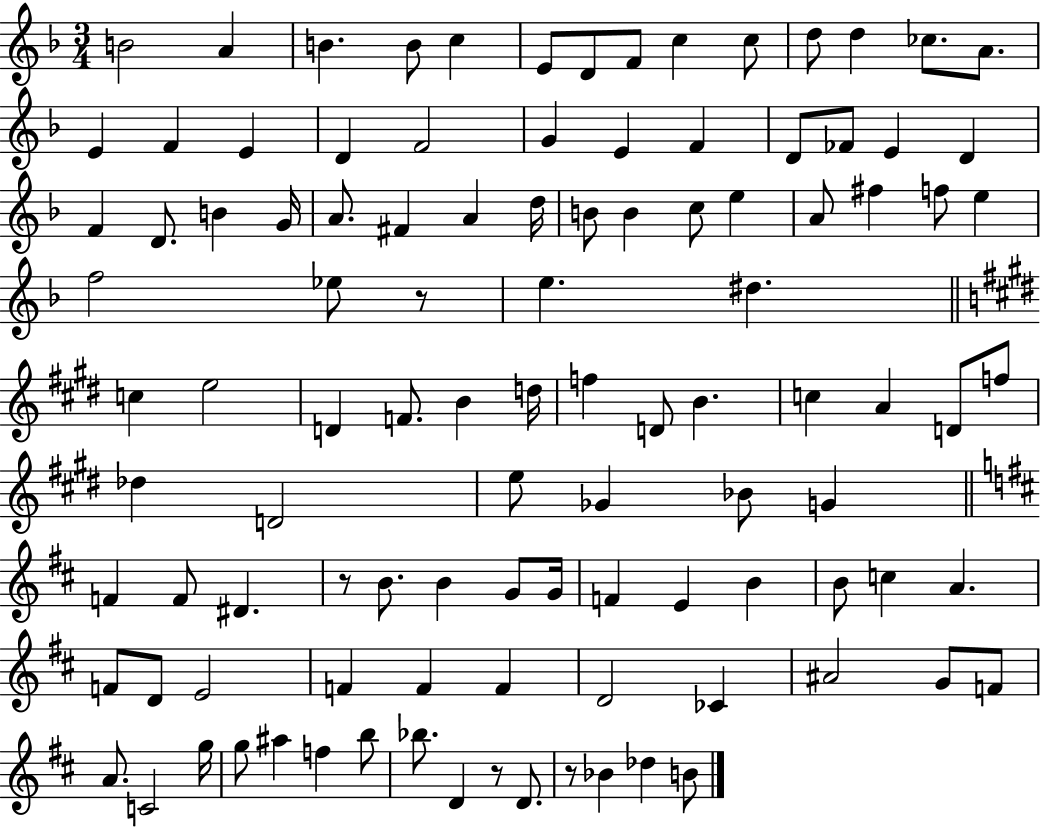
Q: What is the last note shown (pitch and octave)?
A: B4